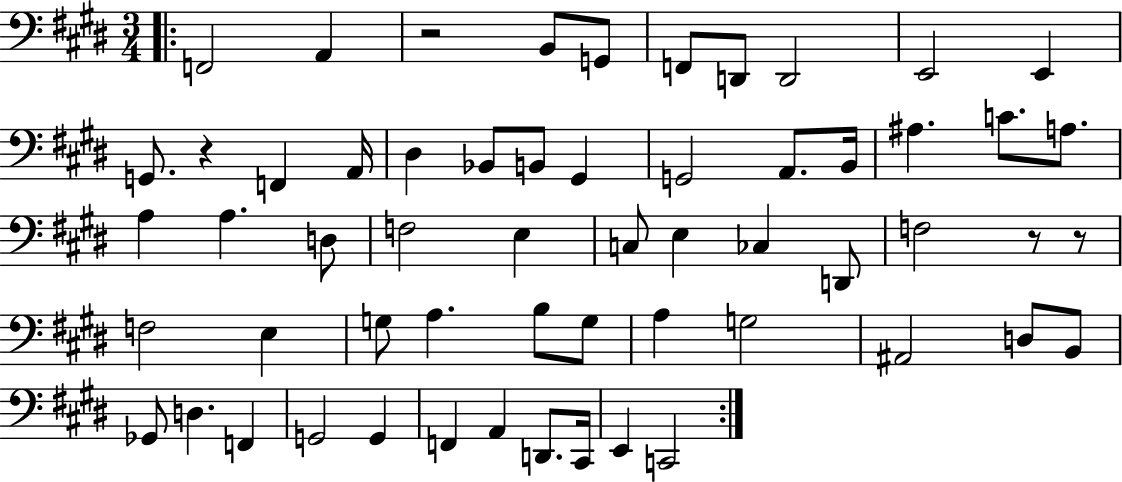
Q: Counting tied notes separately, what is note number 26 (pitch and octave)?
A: F3